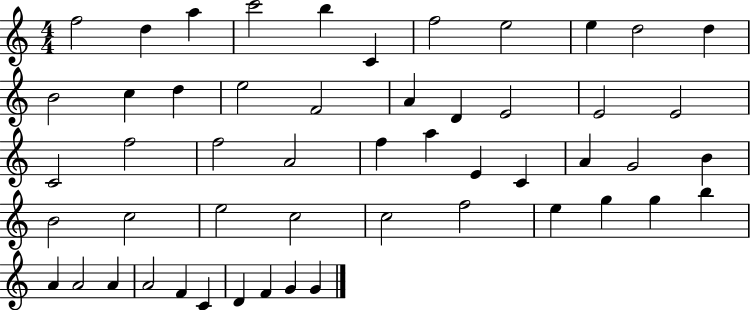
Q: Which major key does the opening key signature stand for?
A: C major